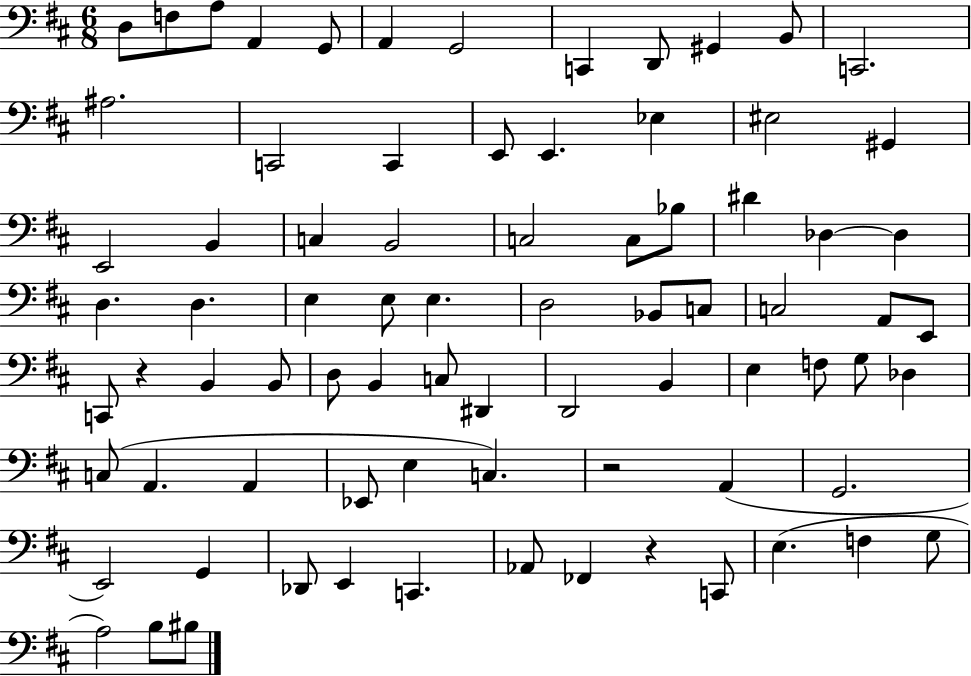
X:1
T:
M:6/8
L:1/8
K:D clef=bass
D, =F, A, A,,2 G,, | A,,2 G,,4 | =C,,2 D,, ^G,,2 B,, | =C,,6 |
^A,6 | =C,,4 =C,,2 | E,, E,,3 _E,2 | ^E,4 ^G,,2 |
E,,4 B,,2 | =C,2 B,,4 | =C,4 =C, _B, | ^D2 _D,2- _D,2 |
D,3 D,3 | E,2 E, E,3 | D,4 _B,, =C, | =C,4 A,, E,, |
=C,, z2 B,,2 B,, | D, B,,2 =C, ^D,,2 | D,,4 B,,2 | E,2 =F, G, _D,2 |
(=C, A,,3 A,,2 | _E,, =E,2 =C,3) | z4 (A,,2 | G,,6 |
E,,4) G,,2 | _D,, E,,2 =C,,3 | _A,, _F,,2 z2 =C,, | (E,3 =F,2 G, |
A,4) B, ^B, |]